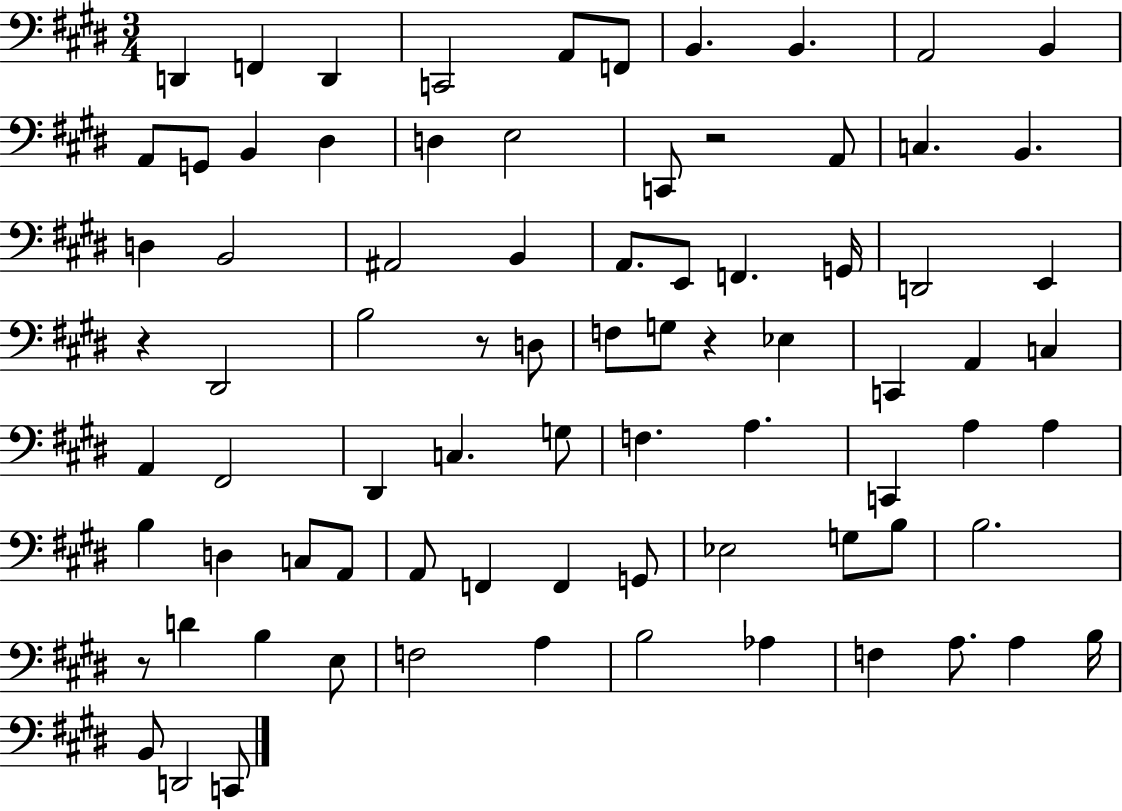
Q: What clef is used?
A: bass